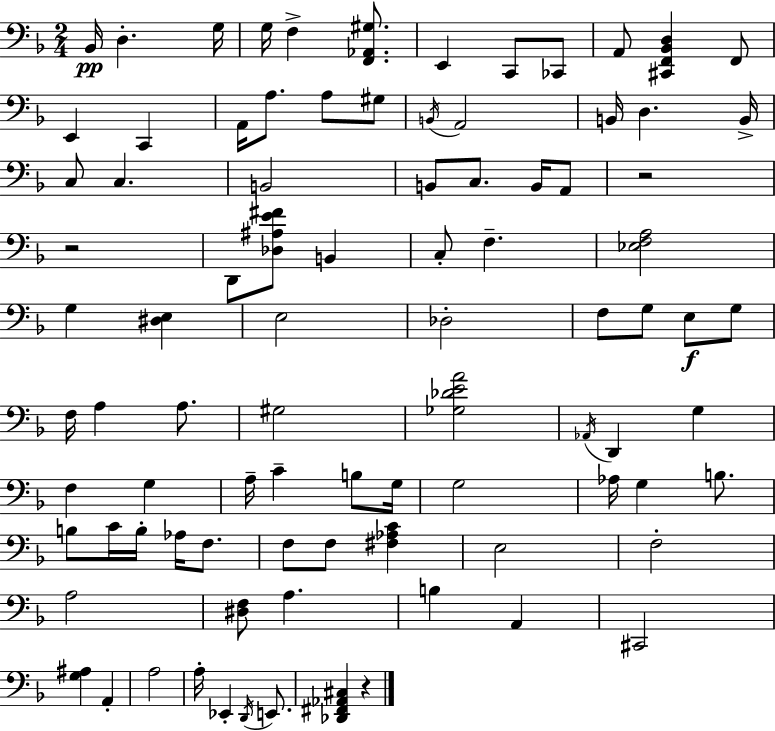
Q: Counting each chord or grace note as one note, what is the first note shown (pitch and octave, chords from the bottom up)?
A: Bb2